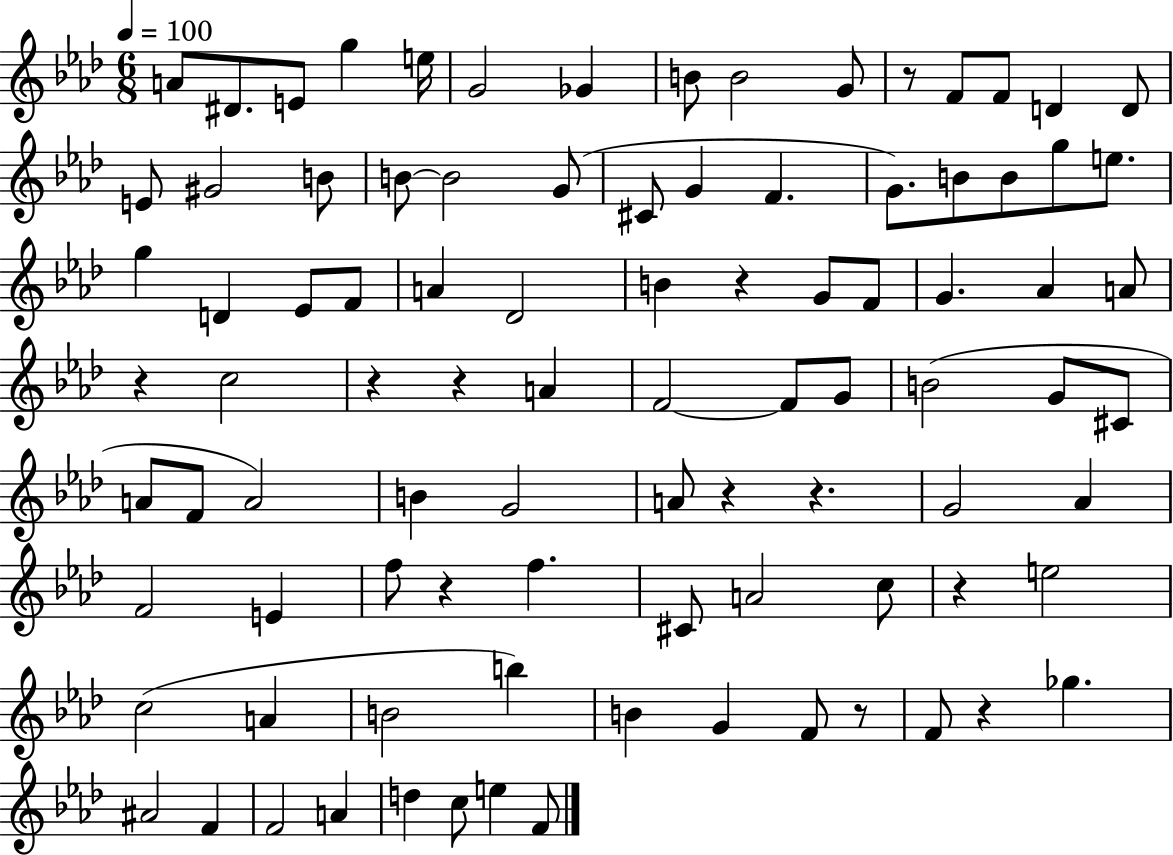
A4/e D#4/e. E4/e G5/q E5/s G4/h Gb4/q B4/e B4/h G4/e R/e F4/e F4/e D4/q D4/e E4/e G#4/h B4/e B4/e B4/h G4/e C#4/e G4/q F4/q. G4/e. B4/e B4/e G5/e E5/e. G5/q D4/q Eb4/e F4/e A4/q Db4/h B4/q R/q G4/e F4/e G4/q. Ab4/q A4/e R/q C5/h R/q R/q A4/q F4/h F4/e G4/e B4/h G4/e C#4/e A4/e F4/e A4/h B4/q G4/h A4/e R/q R/q. G4/h Ab4/q F4/h E4/q F5/e R/q F5/q. C#4/e A4/h C5/e R/q E5/h C5/h A4/q B4/h B5/q B4/q G4/q F4/e R/e F4/e R/q Gb5/q. A#4/h F4/q F4/h A4/q D5/q C5/e E5/q F4/e